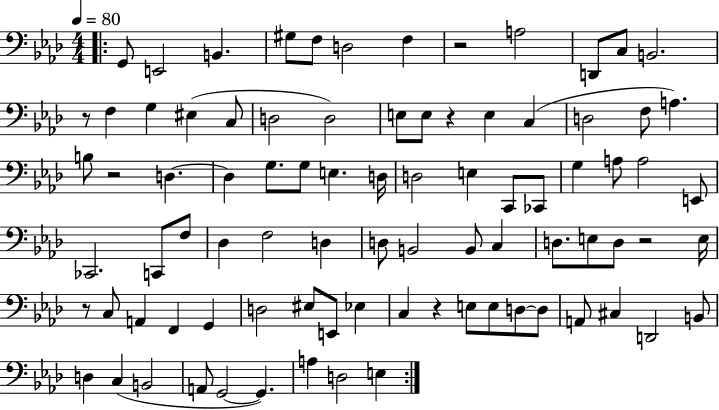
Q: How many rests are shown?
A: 7